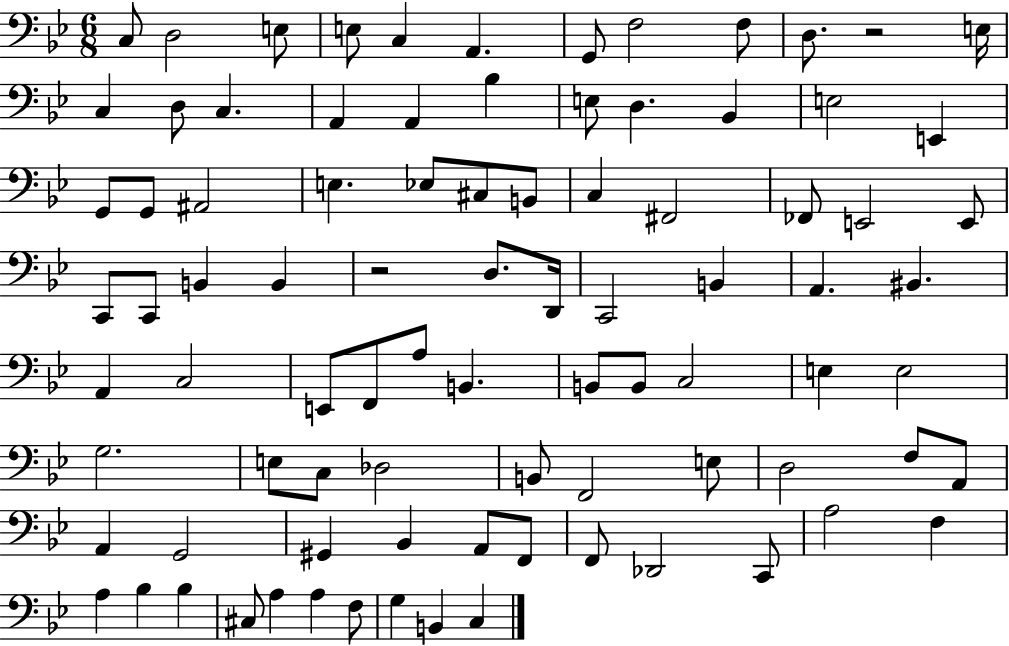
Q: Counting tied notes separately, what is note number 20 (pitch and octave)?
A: Bb2